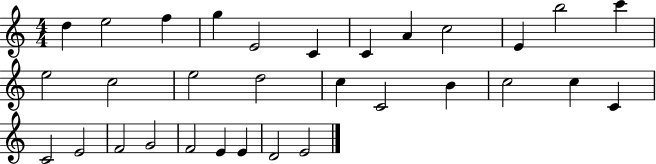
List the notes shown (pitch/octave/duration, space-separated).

D5/q E5/h F5/q G5/q E4/h C4/q C4/q A4/q C5/h E4/q B5/h C6/q E5/h C5/h E5/h D5/h C5/q C4/h B4/q C5/h C5/q C4/q C4/h E4/h F4/h G4/h F4/h E4/q E4/q D4/h E4/h